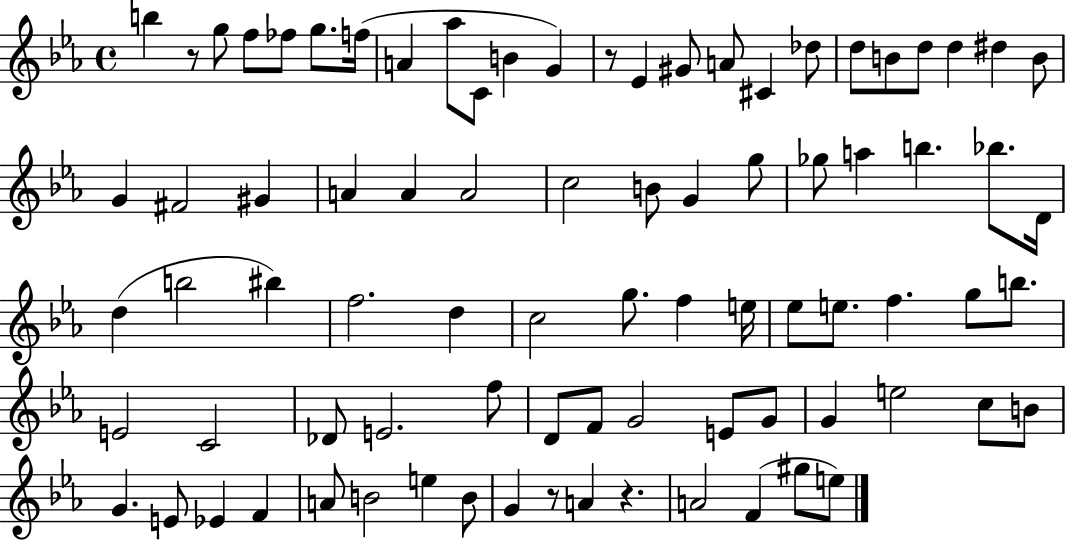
{
  \clef treble
  \time 4/4
  \defaultTimeSignature
  \key ees \major
  b''4 r8 g''8 f''8 fes''8 g''8. f''16( | a'4 aes''8 c'8 b'4 g'4) | r8 ees'4 gis'8 a'8 cis'4 des''8 | d''8 b'8 d''8 d''4 dis''4 b'8 | \break g'4 fis'2 gis'4 | a'4 a'4 a'2 | c''2 b'8 g'4 g''8 | ges''8 a''4 b''4. bes''8. d'16 | \break d''4( b''2 bis''4) | f''2. d''4 | c''2 g''8. f''4 e''16 | ees''8 e''8. f''4. g''8 b''8. | \break e'2 c'2 | des'8 e'2. f''8 | d'8 f'8 g'2 e'8 g'8 | g'4 e''2 c''8 b'8 | \break g'4. e'8 ees'4 f'4 | a'8 b'2 e''4 b'8 | g'4 r8 a'4 r4. | a'2 f'4( gis''8 e''8) | \break \bar "|."
}